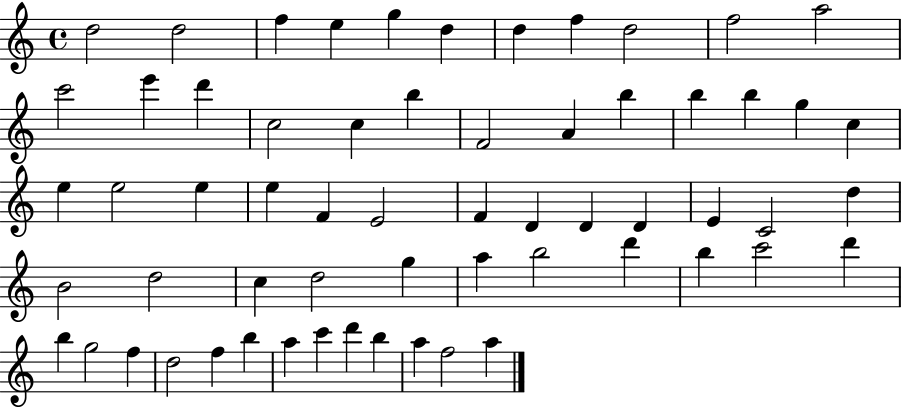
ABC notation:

X:1
T:
M:C
L:1/8
K:C
d4 d4 | f2 e2 g2 d2 | d2 f2 d4 | f4 a4 |
c'4 e'2 d'2 | c4 c2 b2 | F4 A2 b2 | b2 b2 g2 c2 |
e2 e4 e2 | e2 F2 E4 | F2 D2 D2 D2 | E2 C4 d2 |
B4 d4 | c2 d4 g2 | a2 b4 d'2 | b2 c'4 d'2 |
b2 g4 f2 | d4 f2 b2 | a2 c'2 d'2 b2 | a2 f4 a2 |]